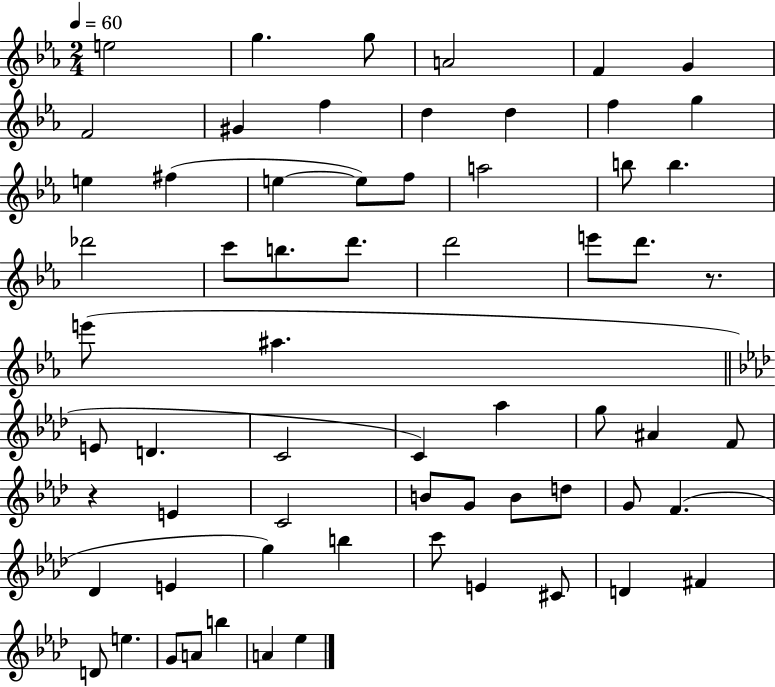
E5/h G5/q. G5/e A4/h F4/q G4/q F4/h G#4/q F5/q D5/q D5/q F5/q G5/q E5/q F#5/q E5/q E5/e F5/e A5/h B5/e B5/q. Db6/h C6/e B5/e. D6/e. D6/h E6/e D6/e. R/e. E6/e A#5/q. E4/e D4/q. C4/h C4/q Ab5/q G5/e A#4/q F4/e R/q E4/q C4/h B4/e G4/e B4/e D5/e G4/e F4/q. Db4/q E4/q G5/q B5/q C6/e E4/q C#4/e D4/q F#4/q D4/e E5/q. G4/e A4/e B5/q A4/q Eb5/q